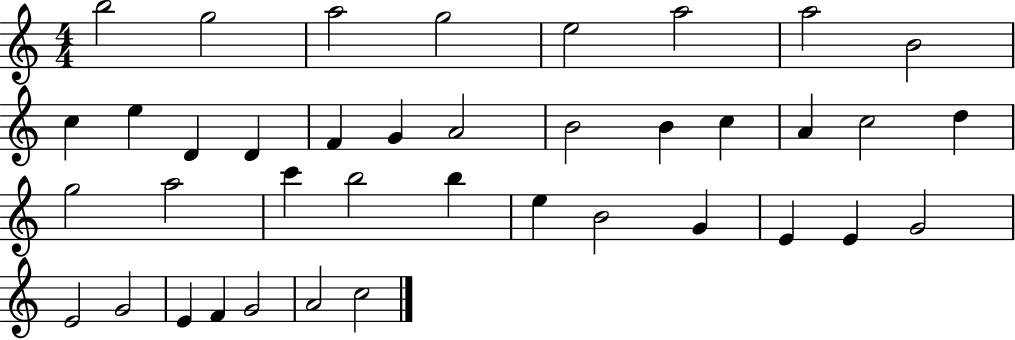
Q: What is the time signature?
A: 4/4